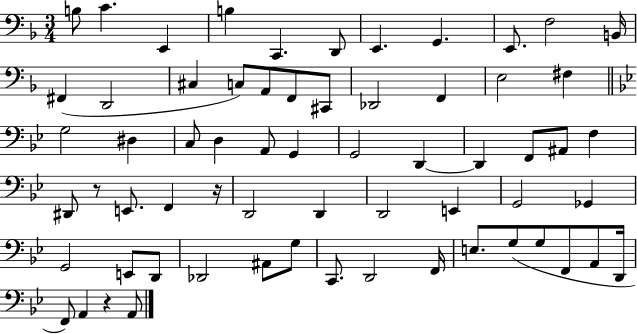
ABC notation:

X:1
T:
M:3/4
L:1/8
K:F clef=bass
=B, C3 E,,2 | =B,2 C,,3 D,, | E,,3 G,,3 | E,,3/2 F,4 =B,,/2 |
(^F,,2 D,,4 | ^C,2 =C,) A,, F,, ^C,, | _D,,4 F,,2 | E,4 ^F,2 ||
K:Bb clef=bass
G,4 ^D,2 | C, D,2 A,, G,,2 | G,,4 D,,2- | D,,2 F,, ^A,, F,2 |
^D,, z =E,,3/2 F,,2 z/2 | D,,4 D,,2 | D,,4 =E,,2 | G,,4 _G,,2 |
G,,4 =E,, D,, | _D,,4 ^A,, G, | C,,3/2 D,,4 F,,/2 | =E,3/2 (G, G, F,, A,, D,,/2 |
F,,) A,,2 z2 A,, |]